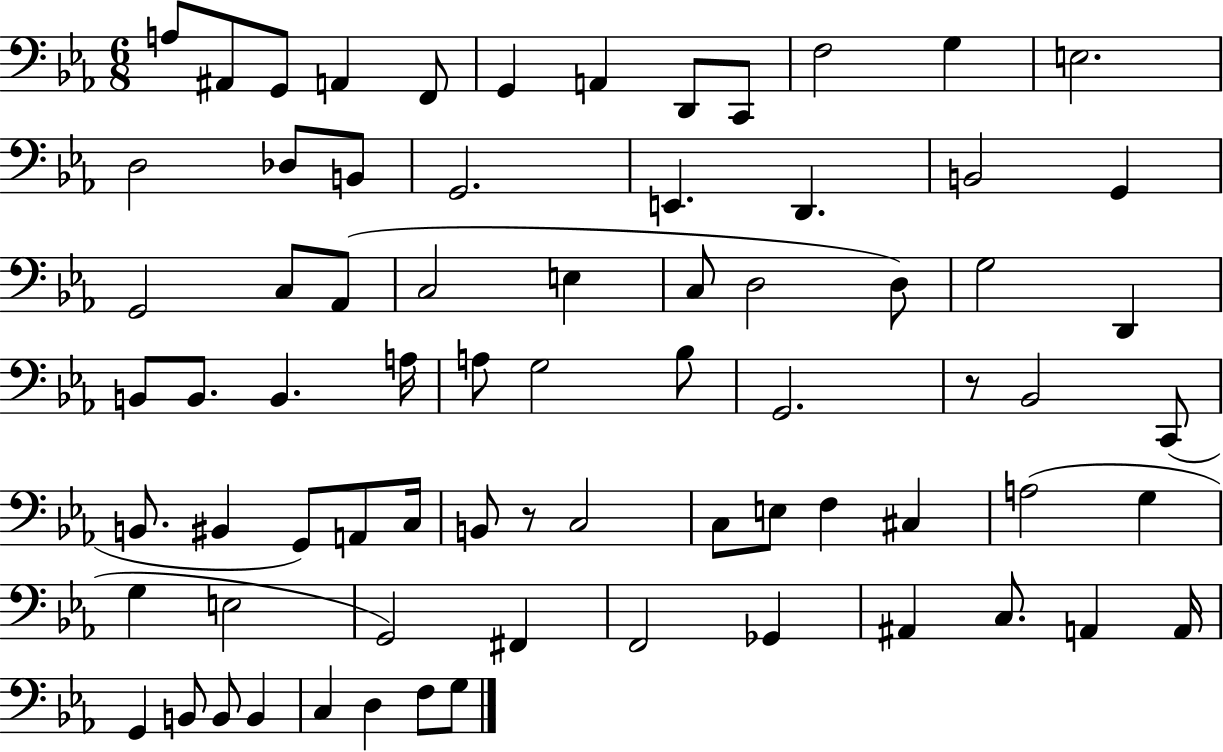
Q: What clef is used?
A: bass